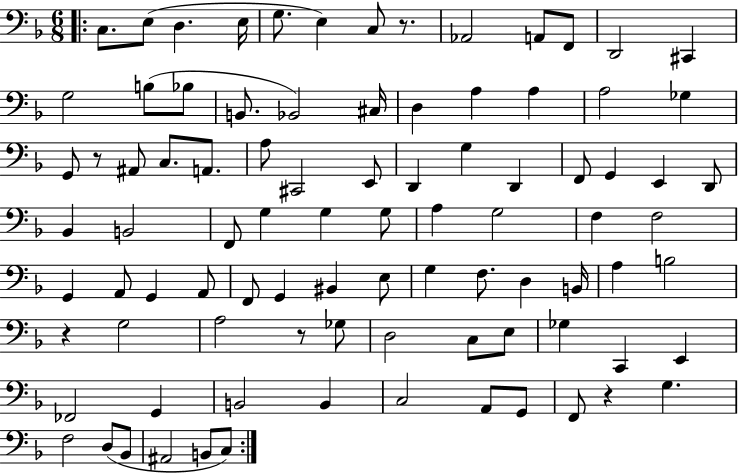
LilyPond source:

{
  \clef bass
  \numericTimeSignature
  \time 6/8
  \key f \major
  \repeat volta 2 { \bar ".|:" c8. e8( d4. e16 | g8. e4) c8 r8. | aes,2 a,8 f,8 | d,2 cis,4 | \break g2 b8( bes8 | b,8. bes,2) cis16 | d4 a4 a4 | a2 ges4 | \break g,8 r8 ais,8 c8. a,8. | a8 cis,2 e,8 | d,4 g4 d,4 | f,8 g,4 e,4 d,8 | \break bes,4 b,2 | f,8 g4 g4 g8 | a4 g2 | f4 f2 | \break g,4 a,8 g,4 a,8 | f,8 g,4 bis,4 e8 | g4 f8. d4 b,16 | a4 b2 | \break r4 g2 | a2 r8 ges8 | d2 c8 e8 | ges4 c,4 e,4 | \break fes,2 g,4 | b,2 b,4 | c2 a,8 g,8 | f,8 r4 g4. | \break f2 d8( bes,8 | ais,2 b,8 c8) | }
}